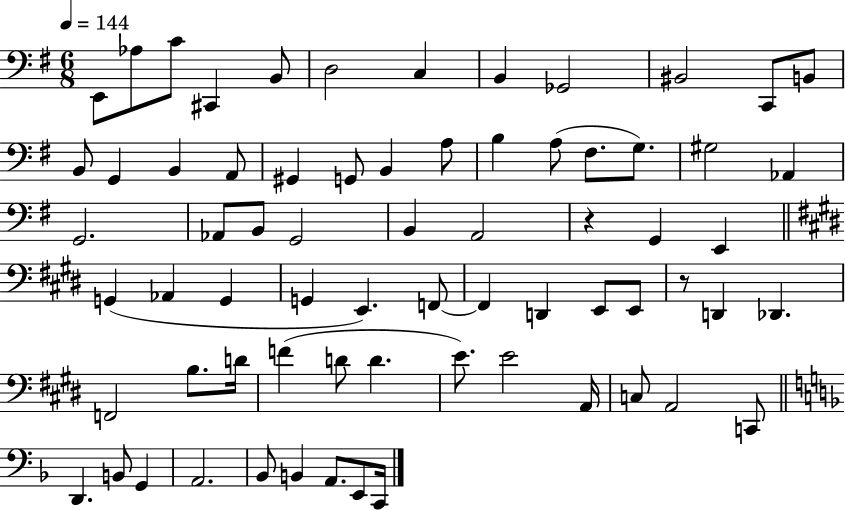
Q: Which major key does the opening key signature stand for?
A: G major